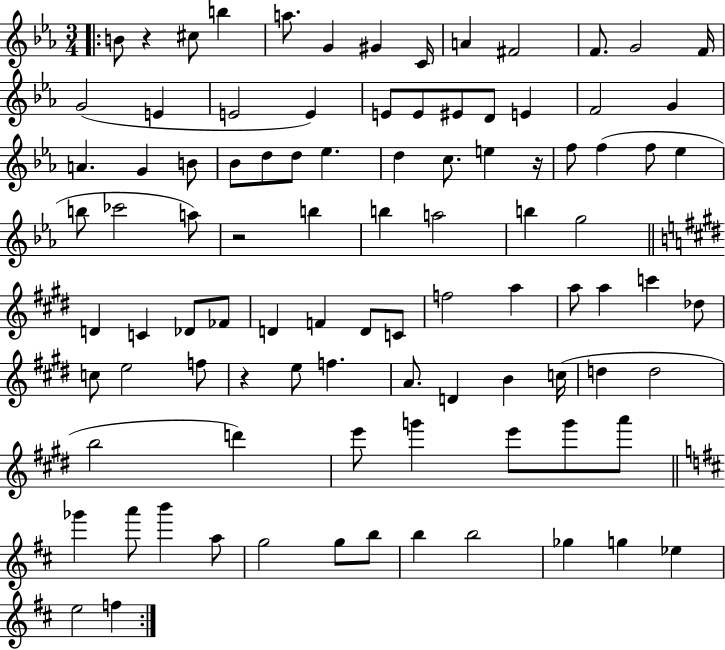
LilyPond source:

{
  \clef treble
  \numericTimeSignature
  \time 3/4
  \key ees \major
  \repeat volta 2 { \bar ".|:" b'8 r4 cis''8 b''4 | a''8. g'4 gis'4 c'16 | a'4 fis'2 | f'8. g'2 f'16 | \break g'2( e'4 | e'2 e'4) | e'8 e'8 eis'8 d'8 e'4 | f'2 g'4 | \break a'4. g'4 b'8 | bes'8 d''8 d''8 ees''4. | d''4 c''8. e''4 r16 | f''8 f''4( f''8 ees''4 | \break b''8 ces'''2 a''8) | r2 b''4 | b''4 a''2 | b''4 g''2 | \break \bar "||" \break \key e \major d'4 c'4 des'8 fes'8 | d'4 f'4 d'8 c'8 | f''2 a''4 | a''8 a''4 c'''4 des''8 | \break c''8 e''2 f''8 | r4 e''8 f''4. | a'8. d'4 b'4 c''16( | d''4 d''2 | \break b''2 d'''4) | e'''8 g'''4 e'''8 g'''8 a'''8 | \bar "||" \break \key d \major ges'''4 a'''8 b'''4 a''8 | g''2 g''8 b''8 | b''4 b''2 | ges''4 g''4 ees''4 | \break e''2 f''4 | }
}